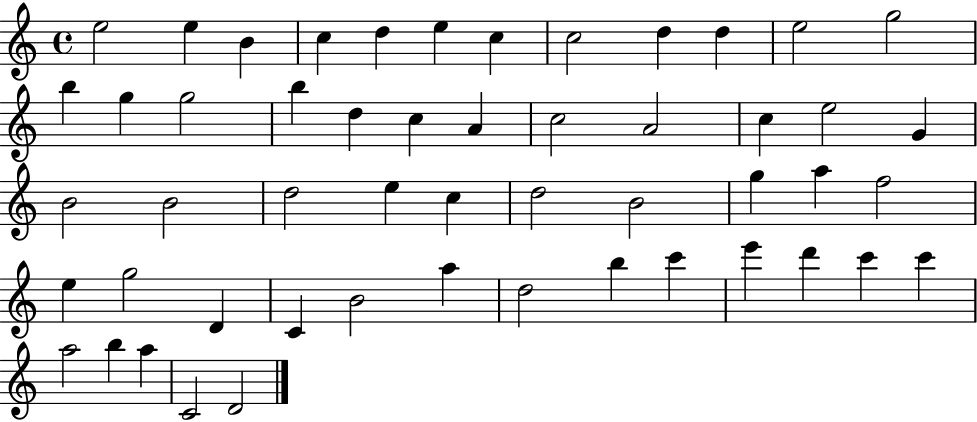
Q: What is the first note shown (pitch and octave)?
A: E5